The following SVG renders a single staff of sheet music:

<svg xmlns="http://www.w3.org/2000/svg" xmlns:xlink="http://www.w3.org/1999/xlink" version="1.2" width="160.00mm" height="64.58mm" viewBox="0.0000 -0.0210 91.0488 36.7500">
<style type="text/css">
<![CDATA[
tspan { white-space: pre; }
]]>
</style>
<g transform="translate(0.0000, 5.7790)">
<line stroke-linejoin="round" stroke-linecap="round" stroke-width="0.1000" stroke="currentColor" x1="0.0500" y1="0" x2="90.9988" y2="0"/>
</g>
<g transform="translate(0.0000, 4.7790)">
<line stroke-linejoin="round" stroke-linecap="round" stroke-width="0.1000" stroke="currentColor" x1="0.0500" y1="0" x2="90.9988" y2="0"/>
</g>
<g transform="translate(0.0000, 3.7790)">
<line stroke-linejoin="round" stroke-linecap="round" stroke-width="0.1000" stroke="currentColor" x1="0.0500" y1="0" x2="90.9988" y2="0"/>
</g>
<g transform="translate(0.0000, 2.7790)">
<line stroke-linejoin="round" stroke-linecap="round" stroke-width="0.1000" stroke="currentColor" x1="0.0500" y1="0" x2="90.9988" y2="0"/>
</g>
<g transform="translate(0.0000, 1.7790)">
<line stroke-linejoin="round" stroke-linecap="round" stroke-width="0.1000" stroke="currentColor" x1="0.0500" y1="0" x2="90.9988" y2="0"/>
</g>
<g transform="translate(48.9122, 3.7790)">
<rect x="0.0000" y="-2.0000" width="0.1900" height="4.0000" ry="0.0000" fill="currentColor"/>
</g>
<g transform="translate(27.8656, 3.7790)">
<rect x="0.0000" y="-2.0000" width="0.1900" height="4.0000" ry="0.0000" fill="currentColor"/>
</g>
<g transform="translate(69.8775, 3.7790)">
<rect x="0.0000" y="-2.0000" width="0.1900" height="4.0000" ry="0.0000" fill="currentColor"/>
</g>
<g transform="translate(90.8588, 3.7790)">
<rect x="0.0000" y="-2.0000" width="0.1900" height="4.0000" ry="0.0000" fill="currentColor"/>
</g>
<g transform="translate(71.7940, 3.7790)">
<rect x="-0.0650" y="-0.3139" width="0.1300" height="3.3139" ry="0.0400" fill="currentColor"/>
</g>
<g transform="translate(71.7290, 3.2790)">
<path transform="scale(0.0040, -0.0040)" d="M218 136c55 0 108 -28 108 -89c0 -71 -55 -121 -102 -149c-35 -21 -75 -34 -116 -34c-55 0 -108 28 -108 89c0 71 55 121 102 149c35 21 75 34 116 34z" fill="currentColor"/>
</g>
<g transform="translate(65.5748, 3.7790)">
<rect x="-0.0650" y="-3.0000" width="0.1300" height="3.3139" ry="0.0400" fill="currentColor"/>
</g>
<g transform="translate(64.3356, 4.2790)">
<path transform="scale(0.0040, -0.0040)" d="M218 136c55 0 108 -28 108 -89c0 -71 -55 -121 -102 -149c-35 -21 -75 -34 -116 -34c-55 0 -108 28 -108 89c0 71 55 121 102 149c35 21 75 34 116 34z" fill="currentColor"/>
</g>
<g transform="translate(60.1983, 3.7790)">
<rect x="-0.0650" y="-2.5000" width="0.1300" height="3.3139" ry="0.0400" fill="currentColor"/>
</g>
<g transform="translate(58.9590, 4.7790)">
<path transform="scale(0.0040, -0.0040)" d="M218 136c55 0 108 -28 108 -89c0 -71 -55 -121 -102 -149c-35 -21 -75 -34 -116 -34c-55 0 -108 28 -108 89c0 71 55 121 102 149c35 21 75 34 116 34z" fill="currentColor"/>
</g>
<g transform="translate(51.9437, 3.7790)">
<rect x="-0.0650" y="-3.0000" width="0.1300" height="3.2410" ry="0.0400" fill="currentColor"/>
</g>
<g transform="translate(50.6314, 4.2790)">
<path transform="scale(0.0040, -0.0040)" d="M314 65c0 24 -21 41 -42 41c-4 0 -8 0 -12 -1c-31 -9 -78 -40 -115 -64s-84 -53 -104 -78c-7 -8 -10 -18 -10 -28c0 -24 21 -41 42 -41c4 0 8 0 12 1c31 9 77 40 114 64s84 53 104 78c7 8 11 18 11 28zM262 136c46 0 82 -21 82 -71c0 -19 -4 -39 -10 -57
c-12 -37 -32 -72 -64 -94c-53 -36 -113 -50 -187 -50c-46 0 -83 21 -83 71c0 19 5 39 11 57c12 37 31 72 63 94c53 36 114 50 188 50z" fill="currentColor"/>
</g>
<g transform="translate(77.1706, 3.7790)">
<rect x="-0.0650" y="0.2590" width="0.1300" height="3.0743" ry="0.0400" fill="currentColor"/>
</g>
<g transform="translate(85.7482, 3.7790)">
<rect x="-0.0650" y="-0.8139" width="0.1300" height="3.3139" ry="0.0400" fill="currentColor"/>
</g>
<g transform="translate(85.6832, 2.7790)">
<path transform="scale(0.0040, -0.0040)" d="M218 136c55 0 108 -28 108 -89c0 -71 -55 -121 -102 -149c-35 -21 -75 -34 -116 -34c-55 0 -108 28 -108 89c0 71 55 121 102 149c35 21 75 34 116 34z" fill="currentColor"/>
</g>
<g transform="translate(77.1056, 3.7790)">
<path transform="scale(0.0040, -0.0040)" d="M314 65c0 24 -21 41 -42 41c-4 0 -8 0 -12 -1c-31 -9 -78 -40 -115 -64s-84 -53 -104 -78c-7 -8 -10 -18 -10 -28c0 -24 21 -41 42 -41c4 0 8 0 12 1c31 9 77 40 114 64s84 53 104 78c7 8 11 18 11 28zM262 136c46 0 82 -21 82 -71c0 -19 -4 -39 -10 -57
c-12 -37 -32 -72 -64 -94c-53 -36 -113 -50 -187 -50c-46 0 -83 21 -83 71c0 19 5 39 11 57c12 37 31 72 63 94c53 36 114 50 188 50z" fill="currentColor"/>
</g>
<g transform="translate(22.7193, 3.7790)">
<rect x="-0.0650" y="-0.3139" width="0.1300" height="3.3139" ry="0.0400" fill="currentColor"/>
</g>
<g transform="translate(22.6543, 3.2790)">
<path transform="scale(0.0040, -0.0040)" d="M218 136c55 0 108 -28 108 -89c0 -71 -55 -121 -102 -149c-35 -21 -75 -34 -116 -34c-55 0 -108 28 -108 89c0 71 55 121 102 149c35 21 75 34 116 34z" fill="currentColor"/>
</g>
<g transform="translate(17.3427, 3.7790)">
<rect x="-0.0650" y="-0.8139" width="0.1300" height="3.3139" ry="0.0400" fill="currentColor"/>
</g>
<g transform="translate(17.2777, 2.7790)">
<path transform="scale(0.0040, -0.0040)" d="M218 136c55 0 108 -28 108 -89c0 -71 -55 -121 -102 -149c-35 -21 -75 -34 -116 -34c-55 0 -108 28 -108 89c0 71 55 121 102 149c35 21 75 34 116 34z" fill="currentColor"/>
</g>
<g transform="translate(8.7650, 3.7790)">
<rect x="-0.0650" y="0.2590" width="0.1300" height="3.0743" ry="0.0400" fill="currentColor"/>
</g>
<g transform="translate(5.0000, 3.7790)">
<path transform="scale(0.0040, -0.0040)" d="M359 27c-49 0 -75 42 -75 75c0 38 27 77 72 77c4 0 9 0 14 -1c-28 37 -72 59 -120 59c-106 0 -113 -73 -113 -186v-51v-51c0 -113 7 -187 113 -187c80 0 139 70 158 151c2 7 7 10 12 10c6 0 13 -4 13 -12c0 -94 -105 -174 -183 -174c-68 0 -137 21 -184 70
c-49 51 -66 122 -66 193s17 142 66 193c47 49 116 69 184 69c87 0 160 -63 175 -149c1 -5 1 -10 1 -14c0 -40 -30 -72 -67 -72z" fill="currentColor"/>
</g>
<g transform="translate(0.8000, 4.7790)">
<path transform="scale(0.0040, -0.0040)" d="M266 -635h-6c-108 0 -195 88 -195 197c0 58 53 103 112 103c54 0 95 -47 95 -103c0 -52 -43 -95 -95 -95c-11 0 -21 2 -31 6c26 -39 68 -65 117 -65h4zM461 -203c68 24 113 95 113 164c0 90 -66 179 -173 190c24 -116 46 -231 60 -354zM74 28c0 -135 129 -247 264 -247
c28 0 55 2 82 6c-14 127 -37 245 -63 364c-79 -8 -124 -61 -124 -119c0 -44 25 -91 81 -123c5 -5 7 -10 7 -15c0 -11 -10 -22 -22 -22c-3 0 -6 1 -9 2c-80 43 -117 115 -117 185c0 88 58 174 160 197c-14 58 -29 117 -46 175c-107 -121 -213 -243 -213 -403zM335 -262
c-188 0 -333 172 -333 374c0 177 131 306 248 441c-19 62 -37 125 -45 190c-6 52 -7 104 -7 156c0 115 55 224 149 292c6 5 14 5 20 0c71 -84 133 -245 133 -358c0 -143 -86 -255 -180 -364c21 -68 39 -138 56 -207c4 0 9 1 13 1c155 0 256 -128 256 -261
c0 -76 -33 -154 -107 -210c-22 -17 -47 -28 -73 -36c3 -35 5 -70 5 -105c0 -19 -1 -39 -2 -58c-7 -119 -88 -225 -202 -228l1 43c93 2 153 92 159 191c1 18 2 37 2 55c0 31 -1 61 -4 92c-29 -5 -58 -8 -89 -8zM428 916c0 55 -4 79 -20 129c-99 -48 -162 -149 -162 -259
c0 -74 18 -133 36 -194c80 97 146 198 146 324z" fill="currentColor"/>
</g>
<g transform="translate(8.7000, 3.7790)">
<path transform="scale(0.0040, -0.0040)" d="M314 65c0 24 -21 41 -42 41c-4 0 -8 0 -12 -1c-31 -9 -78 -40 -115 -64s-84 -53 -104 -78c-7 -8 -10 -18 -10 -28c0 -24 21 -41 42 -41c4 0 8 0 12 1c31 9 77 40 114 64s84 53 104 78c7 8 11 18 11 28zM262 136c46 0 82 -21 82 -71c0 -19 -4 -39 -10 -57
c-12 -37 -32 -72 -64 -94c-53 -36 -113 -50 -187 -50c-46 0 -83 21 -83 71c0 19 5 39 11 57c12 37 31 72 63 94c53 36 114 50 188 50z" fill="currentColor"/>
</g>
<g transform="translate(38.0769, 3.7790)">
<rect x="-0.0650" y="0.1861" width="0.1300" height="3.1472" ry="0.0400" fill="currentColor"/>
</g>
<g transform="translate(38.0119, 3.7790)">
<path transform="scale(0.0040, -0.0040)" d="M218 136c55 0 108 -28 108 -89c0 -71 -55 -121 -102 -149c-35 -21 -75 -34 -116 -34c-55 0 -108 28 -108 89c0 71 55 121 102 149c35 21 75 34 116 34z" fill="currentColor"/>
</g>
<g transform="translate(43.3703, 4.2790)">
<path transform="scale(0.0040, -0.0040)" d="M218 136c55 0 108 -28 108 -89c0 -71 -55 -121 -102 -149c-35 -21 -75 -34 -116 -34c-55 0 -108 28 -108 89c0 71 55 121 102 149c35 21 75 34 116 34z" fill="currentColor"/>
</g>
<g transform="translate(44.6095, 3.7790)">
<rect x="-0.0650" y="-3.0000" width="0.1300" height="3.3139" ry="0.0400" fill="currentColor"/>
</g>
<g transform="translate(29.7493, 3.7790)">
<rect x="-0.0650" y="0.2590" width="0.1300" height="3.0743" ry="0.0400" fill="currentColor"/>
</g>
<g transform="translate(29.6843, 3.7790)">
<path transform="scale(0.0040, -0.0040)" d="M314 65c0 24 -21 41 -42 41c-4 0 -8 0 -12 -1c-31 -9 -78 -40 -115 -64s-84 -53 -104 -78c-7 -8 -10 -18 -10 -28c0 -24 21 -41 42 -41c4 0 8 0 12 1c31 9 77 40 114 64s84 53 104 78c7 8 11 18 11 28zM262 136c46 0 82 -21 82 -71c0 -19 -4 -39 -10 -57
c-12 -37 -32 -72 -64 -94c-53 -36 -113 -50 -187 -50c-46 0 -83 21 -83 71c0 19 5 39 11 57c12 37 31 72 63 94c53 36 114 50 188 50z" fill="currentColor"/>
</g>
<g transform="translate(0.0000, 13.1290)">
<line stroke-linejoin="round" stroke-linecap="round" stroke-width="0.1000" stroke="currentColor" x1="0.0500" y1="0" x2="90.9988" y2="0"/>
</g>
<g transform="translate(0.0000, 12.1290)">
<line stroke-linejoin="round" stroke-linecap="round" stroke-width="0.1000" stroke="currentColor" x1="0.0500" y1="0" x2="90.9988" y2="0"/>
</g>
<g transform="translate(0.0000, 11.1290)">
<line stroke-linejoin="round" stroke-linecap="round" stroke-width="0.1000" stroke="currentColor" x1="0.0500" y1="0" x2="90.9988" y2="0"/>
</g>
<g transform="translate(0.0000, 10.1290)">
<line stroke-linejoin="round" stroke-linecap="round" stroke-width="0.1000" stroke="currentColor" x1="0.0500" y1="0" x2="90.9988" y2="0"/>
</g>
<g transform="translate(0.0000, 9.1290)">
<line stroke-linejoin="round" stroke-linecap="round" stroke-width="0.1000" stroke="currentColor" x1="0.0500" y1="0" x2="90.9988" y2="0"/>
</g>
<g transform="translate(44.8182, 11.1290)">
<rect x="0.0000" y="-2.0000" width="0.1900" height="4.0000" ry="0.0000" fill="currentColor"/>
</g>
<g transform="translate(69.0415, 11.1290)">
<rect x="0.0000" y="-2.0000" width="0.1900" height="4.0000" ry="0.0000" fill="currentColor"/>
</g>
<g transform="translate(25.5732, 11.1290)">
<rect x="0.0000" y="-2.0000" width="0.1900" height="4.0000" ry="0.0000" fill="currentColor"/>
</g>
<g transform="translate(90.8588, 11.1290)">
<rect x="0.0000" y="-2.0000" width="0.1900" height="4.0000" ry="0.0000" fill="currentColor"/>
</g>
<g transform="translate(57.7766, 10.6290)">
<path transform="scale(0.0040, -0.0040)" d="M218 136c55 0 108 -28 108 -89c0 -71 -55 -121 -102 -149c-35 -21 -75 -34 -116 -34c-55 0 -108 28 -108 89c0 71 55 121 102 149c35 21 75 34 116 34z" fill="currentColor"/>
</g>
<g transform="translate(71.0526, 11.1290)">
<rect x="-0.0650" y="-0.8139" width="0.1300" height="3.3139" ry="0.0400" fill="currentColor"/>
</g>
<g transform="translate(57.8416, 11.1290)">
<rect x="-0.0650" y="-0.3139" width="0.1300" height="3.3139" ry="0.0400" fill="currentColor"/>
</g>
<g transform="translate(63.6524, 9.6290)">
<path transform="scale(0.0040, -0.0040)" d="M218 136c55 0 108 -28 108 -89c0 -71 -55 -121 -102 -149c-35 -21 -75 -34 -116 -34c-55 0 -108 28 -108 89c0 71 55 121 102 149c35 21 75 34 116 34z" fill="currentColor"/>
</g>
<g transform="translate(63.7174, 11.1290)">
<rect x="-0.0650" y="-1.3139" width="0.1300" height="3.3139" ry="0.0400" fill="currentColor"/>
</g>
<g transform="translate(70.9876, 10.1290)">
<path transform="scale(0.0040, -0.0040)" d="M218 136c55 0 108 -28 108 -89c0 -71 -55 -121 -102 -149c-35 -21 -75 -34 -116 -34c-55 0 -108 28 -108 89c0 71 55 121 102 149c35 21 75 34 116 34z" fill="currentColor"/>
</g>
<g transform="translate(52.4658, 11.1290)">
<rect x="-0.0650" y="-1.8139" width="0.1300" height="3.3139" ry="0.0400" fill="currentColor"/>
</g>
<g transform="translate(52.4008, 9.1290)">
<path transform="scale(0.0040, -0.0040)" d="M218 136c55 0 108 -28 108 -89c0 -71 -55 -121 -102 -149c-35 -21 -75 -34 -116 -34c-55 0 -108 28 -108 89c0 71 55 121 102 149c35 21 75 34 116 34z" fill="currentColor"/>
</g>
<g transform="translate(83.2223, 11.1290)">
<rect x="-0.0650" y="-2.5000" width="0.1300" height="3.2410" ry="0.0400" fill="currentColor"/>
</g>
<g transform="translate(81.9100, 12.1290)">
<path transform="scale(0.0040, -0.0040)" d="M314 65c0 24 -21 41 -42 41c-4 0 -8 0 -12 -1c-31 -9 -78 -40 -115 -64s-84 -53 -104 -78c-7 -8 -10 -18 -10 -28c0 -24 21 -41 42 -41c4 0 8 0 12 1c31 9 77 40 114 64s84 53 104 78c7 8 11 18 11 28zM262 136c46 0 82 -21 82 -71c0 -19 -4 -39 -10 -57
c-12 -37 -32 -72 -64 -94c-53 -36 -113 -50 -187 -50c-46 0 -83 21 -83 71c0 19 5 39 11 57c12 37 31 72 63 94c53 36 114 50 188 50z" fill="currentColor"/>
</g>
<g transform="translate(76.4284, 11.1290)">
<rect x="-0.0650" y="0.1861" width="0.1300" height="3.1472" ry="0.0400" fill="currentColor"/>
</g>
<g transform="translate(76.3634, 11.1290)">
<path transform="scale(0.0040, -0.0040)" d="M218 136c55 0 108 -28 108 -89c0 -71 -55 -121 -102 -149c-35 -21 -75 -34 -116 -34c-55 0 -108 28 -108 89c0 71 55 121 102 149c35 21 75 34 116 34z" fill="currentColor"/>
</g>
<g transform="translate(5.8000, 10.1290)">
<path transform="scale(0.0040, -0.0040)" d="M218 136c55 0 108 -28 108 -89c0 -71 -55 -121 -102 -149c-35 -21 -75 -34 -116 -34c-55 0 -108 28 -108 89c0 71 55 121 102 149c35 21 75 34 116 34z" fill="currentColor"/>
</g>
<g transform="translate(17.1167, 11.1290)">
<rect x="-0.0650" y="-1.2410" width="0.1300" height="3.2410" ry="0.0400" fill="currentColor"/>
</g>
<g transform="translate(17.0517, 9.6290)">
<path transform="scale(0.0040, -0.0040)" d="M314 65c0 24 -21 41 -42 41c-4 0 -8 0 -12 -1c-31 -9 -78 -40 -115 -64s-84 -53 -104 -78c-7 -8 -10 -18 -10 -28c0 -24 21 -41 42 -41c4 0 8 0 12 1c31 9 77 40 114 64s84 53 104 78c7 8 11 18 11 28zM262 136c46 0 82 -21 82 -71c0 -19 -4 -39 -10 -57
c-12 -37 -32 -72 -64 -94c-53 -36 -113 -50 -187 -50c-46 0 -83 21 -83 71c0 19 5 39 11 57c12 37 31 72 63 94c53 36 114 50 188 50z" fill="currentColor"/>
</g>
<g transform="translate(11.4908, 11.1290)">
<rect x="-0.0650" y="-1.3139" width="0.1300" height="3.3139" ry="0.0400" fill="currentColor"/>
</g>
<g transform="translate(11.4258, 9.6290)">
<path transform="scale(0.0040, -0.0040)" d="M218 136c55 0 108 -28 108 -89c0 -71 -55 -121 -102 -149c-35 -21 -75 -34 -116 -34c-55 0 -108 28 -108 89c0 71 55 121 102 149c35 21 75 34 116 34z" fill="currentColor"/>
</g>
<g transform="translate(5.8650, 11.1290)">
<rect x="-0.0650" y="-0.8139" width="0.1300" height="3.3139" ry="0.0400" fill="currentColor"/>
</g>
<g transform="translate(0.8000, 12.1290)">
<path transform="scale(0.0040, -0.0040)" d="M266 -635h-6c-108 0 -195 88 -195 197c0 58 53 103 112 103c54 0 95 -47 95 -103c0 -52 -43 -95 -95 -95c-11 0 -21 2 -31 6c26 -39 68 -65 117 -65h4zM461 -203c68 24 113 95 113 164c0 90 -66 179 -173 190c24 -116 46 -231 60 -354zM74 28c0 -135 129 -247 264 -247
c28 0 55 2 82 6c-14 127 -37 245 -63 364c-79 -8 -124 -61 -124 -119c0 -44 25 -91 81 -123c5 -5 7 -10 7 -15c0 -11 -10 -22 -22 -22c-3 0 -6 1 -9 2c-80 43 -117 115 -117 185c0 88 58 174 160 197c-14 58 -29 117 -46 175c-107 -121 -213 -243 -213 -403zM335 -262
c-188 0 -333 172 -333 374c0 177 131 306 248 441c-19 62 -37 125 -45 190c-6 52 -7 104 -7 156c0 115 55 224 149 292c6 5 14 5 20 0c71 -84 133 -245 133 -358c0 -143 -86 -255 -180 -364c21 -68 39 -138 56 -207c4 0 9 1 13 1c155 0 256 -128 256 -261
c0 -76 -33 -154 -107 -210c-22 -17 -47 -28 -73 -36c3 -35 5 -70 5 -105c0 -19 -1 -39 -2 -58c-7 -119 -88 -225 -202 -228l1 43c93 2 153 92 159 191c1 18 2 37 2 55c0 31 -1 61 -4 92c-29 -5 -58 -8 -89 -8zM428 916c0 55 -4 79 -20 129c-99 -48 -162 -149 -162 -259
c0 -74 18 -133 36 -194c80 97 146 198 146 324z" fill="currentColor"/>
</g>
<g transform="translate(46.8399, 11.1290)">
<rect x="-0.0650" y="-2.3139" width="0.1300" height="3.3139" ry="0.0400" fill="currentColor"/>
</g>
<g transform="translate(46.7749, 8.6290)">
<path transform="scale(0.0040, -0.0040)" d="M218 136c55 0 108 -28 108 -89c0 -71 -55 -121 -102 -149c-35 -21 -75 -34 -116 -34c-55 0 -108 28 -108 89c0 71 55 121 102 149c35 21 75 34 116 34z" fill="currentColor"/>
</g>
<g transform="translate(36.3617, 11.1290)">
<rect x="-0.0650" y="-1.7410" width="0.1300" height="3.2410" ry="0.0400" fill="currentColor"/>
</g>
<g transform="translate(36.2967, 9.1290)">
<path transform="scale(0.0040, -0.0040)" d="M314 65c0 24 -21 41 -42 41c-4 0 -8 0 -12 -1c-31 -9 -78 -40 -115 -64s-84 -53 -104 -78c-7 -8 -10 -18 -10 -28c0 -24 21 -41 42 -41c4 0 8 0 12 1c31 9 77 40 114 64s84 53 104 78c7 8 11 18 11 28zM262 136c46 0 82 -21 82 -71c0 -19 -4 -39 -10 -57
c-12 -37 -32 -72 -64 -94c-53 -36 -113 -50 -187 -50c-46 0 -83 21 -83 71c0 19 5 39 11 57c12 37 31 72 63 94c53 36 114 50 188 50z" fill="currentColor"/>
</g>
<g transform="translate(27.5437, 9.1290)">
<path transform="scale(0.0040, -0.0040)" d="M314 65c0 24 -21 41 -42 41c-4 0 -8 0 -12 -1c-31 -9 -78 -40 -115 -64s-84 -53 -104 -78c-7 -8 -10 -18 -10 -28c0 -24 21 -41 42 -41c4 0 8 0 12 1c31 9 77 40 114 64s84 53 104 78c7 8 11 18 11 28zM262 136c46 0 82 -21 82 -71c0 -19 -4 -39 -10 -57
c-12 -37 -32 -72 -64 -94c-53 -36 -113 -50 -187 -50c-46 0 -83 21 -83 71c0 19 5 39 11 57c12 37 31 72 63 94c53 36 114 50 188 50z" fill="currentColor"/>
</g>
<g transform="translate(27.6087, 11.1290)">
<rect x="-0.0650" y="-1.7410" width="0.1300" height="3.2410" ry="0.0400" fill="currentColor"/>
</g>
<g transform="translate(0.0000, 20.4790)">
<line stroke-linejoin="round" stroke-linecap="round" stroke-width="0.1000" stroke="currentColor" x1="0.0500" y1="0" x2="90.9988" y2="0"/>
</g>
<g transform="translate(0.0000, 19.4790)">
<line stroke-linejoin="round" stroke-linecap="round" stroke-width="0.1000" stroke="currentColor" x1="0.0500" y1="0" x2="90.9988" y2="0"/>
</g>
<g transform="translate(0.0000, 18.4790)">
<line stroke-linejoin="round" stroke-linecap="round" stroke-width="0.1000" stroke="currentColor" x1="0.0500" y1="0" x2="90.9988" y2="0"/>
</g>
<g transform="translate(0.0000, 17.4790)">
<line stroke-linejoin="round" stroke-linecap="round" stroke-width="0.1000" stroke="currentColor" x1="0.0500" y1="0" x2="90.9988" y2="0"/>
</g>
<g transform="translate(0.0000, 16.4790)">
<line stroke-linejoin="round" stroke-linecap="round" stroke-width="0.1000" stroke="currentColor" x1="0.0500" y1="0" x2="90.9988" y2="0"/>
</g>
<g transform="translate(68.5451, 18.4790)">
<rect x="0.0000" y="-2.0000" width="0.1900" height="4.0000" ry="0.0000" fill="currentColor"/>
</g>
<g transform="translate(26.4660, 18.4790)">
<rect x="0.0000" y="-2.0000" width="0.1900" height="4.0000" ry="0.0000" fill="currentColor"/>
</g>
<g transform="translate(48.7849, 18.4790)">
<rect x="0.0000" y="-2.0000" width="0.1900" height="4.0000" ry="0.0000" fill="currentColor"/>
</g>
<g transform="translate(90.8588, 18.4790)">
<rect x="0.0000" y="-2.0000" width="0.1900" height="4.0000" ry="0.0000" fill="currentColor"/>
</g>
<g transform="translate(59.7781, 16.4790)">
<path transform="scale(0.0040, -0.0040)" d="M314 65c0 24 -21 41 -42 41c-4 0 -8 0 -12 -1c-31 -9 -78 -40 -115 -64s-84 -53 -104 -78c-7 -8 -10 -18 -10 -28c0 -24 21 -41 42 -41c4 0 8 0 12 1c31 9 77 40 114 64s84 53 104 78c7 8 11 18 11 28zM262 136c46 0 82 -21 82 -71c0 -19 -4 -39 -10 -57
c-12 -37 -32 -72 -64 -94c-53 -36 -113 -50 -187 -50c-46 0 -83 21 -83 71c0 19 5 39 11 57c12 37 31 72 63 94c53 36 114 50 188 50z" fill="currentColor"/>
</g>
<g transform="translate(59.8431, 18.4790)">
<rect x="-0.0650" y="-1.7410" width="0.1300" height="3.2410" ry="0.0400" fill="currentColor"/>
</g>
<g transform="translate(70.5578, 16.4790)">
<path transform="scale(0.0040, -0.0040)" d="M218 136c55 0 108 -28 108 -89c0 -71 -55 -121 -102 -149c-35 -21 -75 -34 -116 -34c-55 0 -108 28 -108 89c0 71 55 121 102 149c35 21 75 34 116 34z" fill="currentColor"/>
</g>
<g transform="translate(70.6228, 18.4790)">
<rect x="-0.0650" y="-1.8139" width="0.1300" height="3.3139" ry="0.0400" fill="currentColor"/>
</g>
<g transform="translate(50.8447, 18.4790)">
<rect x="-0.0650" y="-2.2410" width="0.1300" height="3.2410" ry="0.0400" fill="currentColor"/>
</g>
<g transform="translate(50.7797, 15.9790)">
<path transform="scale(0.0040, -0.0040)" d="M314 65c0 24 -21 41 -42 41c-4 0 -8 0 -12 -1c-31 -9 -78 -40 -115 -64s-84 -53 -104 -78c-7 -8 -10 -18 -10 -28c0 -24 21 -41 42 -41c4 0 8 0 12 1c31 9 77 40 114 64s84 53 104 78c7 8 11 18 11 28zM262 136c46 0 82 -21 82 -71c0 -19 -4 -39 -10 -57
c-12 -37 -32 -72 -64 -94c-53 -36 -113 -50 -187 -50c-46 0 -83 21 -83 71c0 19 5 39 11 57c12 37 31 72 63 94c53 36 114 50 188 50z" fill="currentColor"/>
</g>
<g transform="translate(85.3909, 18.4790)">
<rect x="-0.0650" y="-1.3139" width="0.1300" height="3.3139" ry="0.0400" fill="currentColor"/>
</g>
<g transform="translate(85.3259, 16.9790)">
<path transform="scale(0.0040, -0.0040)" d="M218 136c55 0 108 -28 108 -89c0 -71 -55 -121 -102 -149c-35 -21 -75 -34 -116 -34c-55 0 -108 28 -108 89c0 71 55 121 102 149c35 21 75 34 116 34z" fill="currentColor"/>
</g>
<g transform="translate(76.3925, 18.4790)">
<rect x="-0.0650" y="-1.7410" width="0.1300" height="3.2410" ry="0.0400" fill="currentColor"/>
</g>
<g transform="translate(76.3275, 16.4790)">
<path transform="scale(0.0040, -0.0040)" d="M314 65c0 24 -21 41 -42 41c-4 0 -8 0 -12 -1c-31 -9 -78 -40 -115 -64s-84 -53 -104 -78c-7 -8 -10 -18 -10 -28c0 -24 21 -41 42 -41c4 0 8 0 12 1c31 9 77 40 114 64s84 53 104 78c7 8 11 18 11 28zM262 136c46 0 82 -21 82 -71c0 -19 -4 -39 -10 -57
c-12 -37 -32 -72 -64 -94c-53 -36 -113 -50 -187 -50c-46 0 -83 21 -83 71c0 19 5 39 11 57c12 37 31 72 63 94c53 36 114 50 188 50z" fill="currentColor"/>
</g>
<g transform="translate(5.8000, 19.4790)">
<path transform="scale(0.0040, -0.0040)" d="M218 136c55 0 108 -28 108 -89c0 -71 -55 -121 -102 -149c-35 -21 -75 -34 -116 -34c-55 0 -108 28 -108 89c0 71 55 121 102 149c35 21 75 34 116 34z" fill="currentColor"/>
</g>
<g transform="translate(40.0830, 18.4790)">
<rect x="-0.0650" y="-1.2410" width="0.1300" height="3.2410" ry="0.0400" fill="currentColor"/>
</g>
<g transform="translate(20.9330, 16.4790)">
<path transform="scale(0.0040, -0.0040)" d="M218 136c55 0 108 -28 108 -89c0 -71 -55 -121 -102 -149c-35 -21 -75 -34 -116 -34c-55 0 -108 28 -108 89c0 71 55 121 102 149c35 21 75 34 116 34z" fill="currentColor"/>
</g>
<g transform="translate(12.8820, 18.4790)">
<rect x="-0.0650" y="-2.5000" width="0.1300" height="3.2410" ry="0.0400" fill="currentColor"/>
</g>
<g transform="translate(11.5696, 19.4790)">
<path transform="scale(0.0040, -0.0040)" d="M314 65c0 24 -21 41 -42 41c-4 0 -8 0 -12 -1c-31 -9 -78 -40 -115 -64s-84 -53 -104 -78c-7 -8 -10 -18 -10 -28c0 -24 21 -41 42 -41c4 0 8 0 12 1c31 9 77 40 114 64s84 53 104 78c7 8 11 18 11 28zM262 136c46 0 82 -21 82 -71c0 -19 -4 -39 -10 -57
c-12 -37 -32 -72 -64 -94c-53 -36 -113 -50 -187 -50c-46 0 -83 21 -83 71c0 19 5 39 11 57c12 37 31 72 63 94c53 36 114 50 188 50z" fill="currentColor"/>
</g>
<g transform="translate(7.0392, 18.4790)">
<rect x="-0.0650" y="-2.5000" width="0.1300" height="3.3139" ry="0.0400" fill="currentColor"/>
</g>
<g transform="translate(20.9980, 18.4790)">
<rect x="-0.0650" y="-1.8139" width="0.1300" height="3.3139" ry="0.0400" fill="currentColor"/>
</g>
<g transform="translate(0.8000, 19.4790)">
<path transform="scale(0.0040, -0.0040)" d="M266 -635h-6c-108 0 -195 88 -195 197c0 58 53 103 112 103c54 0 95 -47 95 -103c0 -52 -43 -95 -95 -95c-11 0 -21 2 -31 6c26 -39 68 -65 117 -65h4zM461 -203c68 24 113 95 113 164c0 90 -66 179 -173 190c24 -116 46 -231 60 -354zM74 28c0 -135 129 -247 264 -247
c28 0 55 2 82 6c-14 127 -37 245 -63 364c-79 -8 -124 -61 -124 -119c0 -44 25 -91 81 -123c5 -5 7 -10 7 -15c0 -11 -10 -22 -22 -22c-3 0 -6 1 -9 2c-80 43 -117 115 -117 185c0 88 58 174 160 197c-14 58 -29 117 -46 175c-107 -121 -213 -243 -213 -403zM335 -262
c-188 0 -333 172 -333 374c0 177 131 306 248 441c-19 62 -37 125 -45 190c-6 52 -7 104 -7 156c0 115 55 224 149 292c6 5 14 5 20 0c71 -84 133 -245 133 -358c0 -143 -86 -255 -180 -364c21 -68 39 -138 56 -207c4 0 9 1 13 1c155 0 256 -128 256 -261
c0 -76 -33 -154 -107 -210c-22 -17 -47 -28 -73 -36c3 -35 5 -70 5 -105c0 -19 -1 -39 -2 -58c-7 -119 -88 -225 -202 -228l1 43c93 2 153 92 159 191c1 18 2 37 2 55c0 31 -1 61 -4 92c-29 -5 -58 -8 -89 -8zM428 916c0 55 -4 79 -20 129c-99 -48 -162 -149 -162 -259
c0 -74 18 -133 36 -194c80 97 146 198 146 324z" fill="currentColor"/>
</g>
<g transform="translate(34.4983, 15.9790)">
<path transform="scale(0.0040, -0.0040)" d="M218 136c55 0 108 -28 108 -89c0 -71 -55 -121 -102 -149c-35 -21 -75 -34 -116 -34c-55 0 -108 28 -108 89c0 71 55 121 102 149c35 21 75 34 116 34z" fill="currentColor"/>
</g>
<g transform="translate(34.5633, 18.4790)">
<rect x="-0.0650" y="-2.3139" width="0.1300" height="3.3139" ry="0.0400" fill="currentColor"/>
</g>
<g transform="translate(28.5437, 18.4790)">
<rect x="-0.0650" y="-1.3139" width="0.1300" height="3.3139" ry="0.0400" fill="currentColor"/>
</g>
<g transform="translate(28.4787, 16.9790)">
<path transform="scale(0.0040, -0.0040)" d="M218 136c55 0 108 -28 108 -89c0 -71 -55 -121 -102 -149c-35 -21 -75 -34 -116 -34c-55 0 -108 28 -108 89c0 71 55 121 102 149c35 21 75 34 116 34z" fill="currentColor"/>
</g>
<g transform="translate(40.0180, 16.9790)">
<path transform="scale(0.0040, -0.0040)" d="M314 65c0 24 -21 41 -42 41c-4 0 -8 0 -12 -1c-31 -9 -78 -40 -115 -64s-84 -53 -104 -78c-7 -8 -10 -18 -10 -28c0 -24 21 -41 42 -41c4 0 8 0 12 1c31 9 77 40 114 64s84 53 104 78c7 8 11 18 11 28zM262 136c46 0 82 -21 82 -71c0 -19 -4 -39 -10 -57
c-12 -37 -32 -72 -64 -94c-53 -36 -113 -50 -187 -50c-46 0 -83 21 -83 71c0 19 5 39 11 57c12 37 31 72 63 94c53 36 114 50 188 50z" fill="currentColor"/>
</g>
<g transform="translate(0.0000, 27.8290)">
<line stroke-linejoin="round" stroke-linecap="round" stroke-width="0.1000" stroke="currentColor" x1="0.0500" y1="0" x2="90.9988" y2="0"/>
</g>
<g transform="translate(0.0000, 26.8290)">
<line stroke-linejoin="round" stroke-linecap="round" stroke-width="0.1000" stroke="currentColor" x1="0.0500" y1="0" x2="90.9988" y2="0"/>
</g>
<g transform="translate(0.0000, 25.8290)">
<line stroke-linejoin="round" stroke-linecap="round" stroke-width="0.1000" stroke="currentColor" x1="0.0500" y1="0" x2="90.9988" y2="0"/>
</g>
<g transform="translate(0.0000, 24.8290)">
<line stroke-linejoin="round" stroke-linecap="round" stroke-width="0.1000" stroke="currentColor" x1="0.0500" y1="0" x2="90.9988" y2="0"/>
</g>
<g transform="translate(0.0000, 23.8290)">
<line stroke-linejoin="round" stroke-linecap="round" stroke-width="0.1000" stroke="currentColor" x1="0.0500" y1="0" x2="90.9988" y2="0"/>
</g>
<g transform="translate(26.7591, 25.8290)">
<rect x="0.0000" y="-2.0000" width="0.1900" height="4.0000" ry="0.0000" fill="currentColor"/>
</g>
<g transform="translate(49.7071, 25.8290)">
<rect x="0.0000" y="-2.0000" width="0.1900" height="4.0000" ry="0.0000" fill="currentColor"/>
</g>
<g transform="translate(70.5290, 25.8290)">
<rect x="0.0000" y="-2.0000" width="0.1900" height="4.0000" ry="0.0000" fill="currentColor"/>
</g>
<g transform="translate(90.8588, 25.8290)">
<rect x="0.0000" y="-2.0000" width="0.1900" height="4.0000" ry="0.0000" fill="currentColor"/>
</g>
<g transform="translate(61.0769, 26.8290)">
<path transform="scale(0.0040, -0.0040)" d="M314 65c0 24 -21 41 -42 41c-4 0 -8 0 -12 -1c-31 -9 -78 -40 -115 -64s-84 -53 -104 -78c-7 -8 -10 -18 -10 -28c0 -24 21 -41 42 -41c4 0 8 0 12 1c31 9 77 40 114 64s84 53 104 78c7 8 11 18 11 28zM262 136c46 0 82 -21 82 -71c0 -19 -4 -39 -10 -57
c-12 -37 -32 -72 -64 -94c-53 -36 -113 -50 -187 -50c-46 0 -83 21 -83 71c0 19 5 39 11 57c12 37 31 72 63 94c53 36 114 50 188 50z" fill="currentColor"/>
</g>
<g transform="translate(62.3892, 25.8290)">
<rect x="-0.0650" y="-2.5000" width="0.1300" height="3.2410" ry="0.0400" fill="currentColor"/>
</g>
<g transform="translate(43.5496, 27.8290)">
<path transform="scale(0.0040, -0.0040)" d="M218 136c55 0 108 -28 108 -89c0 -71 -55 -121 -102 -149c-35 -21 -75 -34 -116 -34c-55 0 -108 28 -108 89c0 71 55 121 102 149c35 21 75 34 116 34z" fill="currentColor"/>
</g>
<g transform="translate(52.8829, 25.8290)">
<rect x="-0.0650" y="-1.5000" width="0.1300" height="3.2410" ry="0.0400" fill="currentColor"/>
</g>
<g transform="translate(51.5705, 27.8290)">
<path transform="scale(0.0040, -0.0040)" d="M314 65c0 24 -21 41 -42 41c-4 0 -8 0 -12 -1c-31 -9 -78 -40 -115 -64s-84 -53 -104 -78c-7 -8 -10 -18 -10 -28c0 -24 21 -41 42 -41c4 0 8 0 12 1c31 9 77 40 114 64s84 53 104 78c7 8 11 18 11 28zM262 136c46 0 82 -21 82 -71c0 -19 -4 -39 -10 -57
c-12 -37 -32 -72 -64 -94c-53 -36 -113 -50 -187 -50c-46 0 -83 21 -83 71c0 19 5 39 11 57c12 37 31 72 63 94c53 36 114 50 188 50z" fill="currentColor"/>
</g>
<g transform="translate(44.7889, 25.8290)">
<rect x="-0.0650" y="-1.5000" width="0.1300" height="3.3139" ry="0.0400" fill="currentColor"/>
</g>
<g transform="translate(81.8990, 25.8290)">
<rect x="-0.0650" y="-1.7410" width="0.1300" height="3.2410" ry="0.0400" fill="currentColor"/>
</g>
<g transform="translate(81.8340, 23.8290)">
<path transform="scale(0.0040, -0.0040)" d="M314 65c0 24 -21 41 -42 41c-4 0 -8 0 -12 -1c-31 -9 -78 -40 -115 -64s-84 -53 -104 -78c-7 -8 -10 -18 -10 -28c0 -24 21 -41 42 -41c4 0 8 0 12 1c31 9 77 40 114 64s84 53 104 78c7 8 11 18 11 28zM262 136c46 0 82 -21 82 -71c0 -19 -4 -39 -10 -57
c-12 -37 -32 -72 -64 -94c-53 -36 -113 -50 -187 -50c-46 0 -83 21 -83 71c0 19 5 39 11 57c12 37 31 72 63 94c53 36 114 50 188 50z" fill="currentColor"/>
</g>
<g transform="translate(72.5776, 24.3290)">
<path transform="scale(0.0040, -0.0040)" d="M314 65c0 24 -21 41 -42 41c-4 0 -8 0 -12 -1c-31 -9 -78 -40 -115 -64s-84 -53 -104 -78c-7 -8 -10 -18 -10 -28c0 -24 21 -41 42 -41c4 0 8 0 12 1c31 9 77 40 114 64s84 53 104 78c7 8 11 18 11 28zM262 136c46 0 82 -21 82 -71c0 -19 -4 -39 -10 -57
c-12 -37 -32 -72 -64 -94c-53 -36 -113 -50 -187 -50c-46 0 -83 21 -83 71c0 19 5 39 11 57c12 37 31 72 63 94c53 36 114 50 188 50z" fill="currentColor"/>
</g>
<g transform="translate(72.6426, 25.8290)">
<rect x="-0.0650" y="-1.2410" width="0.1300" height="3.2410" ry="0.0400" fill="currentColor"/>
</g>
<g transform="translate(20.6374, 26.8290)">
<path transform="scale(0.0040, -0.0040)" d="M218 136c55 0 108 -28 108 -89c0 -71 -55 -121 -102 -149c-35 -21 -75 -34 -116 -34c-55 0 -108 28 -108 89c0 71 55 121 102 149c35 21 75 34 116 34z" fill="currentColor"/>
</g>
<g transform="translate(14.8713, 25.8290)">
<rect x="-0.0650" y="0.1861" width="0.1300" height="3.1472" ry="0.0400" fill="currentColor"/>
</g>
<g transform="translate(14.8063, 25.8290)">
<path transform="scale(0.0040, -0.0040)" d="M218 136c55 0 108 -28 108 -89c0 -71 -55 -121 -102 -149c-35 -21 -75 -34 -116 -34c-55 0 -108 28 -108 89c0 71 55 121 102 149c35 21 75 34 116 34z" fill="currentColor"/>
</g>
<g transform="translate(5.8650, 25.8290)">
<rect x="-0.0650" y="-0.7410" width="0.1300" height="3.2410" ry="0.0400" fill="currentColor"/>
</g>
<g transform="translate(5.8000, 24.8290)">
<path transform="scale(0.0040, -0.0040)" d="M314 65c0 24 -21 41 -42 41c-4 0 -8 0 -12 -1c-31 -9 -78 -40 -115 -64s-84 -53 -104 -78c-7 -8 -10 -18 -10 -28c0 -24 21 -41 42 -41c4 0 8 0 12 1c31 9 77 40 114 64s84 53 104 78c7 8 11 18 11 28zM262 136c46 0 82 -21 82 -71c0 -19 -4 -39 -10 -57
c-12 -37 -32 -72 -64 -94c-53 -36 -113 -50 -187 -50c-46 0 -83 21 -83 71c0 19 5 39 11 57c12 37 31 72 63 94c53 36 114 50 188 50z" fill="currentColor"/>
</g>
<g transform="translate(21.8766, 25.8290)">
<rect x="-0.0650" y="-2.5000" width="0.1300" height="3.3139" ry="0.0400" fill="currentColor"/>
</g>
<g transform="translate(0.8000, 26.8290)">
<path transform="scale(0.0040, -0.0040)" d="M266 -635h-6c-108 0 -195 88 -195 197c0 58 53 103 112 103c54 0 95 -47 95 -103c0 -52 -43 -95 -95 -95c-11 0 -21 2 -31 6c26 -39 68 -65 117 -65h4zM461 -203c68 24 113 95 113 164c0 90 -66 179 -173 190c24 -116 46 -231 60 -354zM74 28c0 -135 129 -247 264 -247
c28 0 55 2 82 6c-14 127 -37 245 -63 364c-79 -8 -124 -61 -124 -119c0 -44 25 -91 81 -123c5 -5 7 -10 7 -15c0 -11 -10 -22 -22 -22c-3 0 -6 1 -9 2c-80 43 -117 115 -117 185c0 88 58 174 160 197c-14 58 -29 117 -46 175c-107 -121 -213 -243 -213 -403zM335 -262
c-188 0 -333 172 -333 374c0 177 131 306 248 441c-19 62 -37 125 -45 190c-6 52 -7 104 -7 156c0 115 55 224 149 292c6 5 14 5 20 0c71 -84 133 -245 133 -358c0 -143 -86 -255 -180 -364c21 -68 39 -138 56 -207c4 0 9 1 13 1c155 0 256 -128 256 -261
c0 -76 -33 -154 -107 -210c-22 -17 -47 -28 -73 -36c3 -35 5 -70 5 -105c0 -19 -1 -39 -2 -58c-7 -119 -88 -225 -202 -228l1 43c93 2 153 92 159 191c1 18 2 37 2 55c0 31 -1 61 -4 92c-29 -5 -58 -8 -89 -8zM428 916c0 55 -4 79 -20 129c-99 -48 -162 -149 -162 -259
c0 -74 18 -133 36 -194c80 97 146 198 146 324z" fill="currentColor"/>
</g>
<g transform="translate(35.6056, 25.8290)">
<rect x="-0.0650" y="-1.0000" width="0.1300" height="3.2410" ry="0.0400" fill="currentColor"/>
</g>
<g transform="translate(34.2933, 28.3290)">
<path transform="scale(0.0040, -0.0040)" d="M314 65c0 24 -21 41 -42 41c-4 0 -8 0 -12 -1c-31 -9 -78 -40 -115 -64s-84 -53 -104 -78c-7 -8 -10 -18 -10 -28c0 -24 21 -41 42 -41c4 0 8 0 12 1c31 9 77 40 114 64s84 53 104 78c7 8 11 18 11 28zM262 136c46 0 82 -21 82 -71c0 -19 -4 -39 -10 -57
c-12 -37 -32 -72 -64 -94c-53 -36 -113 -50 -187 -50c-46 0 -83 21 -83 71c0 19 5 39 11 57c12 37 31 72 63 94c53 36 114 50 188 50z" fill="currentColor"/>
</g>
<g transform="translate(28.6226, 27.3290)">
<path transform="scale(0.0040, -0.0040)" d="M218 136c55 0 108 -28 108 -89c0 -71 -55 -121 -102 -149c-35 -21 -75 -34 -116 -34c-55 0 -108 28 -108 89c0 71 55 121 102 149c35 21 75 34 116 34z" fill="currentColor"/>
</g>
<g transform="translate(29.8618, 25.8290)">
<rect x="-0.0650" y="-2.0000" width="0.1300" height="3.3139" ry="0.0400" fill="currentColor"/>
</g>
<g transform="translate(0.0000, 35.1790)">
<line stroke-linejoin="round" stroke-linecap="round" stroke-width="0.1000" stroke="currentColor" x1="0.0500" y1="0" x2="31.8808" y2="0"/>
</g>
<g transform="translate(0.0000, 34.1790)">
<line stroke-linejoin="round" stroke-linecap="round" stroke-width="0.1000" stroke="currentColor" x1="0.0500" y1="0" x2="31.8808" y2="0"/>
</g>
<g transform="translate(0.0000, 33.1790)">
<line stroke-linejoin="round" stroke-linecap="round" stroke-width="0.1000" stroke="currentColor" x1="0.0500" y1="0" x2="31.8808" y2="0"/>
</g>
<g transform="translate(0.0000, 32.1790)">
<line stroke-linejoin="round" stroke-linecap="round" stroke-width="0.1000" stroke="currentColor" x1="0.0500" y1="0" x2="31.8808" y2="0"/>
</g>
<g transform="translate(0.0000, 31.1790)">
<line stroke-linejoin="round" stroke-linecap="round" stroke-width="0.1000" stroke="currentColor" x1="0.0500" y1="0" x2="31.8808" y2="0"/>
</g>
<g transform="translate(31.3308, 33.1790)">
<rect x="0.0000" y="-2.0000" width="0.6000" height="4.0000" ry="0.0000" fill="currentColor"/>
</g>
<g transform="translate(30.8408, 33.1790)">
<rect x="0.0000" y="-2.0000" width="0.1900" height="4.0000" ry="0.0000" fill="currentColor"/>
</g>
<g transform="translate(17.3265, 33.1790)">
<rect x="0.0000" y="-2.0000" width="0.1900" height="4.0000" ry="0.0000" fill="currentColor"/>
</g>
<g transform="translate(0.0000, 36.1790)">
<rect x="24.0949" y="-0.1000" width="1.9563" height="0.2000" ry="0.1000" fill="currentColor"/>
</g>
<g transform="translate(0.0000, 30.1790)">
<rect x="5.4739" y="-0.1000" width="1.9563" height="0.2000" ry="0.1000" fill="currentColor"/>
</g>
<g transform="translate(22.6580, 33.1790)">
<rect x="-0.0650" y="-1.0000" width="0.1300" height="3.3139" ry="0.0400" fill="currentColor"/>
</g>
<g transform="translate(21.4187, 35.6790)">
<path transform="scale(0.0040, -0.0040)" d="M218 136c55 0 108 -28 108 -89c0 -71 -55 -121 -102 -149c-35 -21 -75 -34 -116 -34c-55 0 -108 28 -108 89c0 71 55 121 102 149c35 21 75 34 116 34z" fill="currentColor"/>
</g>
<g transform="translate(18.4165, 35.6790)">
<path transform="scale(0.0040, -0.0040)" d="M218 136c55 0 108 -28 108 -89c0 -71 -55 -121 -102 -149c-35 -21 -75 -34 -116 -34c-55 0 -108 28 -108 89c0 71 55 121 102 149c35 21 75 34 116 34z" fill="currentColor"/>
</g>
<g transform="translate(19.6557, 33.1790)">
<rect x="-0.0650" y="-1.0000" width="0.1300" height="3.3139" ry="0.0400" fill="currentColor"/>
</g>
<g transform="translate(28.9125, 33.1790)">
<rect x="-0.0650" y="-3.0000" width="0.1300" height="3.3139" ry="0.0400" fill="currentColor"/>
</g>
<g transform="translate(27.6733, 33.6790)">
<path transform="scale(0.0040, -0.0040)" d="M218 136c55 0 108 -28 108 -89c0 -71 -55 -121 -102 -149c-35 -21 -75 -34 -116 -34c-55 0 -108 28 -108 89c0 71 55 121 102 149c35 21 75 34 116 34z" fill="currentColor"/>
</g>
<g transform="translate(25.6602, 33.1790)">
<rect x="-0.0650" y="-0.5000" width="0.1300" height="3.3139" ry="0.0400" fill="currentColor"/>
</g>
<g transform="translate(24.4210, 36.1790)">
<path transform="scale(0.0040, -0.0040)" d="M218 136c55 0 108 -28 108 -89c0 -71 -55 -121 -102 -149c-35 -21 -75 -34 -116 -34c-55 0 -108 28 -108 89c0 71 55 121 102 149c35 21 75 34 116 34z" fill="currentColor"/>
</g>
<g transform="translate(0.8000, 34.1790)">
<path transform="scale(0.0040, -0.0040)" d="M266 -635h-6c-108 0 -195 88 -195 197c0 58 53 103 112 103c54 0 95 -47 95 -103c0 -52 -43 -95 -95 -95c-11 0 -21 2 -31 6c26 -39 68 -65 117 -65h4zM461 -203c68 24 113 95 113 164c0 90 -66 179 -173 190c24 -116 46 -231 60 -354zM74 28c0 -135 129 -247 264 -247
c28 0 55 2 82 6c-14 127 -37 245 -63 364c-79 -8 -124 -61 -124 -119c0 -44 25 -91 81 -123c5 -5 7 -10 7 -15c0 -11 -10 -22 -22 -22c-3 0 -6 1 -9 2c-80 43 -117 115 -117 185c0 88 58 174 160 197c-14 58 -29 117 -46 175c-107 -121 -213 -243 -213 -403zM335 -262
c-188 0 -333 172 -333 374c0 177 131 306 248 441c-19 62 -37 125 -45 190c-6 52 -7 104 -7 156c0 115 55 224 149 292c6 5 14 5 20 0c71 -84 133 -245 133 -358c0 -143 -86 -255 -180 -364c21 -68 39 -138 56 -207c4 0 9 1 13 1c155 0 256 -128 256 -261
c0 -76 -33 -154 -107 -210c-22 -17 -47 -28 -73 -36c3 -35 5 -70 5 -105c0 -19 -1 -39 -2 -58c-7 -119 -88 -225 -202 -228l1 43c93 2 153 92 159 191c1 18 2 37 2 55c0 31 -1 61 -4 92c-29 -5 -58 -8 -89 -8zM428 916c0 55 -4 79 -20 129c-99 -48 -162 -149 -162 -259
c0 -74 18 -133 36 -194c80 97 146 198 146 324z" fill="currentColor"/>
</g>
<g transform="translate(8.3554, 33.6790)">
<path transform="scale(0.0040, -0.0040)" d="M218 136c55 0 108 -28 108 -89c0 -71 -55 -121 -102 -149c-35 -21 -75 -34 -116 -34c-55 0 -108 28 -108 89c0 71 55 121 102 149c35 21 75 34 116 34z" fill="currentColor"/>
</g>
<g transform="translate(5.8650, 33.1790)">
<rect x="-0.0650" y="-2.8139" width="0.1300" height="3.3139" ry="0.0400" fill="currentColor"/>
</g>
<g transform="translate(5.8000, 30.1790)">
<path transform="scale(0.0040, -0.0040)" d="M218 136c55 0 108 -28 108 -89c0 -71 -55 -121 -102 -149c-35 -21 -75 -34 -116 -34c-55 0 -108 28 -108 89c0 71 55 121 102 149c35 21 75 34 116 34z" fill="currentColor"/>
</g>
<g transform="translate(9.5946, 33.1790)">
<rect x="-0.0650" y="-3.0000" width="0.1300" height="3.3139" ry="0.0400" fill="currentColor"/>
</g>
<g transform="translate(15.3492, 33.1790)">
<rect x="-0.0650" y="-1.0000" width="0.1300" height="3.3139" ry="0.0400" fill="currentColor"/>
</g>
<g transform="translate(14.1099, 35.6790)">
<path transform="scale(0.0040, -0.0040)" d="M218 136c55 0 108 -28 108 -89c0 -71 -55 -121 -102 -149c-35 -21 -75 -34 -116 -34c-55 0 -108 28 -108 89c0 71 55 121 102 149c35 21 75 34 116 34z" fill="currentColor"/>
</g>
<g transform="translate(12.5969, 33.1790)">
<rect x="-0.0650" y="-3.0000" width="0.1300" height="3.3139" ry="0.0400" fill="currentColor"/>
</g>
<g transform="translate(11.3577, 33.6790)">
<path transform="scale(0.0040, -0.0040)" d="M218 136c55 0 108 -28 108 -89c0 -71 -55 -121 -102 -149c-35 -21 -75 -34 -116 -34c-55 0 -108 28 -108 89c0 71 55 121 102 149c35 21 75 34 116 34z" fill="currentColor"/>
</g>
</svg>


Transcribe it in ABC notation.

X:1
T:
M:C
L:1/8
K:C
B4 d2 c2 | B4 B2 A2 | A4 G2 A2 | c2 B4 d2 |
d2 e2 e4 | f4 f4 | g2 f2 c2 e2 | d2 B2 G4 |
G2 G4 f2 | e2 g2 e4 | g4 f4 | f2 f4 e2 |
d4 B2 G2 | F2 D4 E2 | E4 G4 | e4 f4 |
a2 A2 A2 D2 | D2 D2 C2 A2 |]